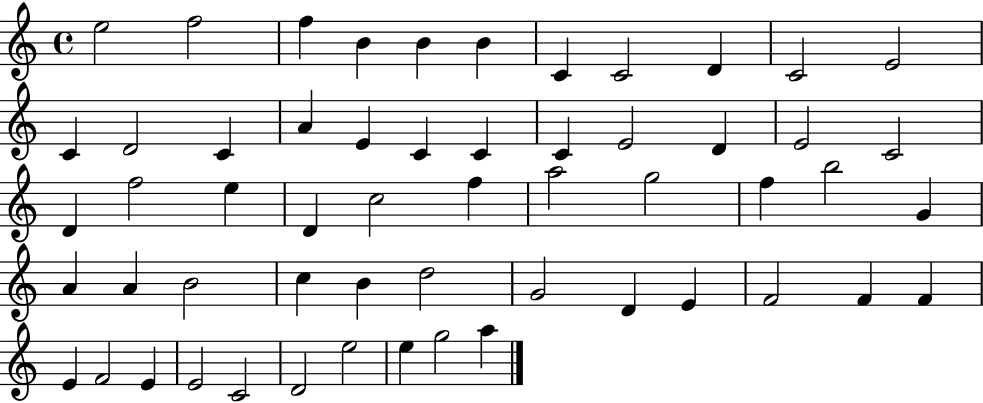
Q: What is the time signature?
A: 4/4